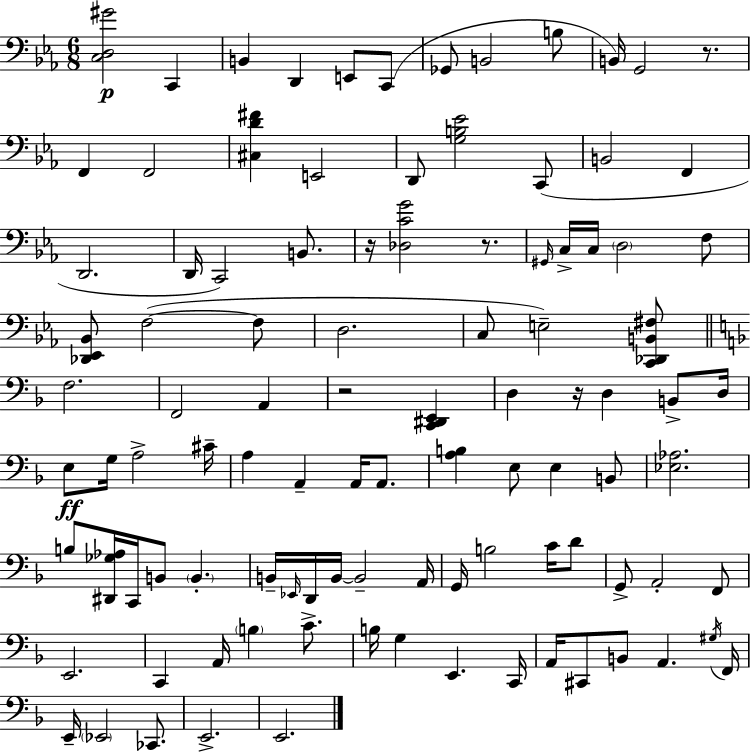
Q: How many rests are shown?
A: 5